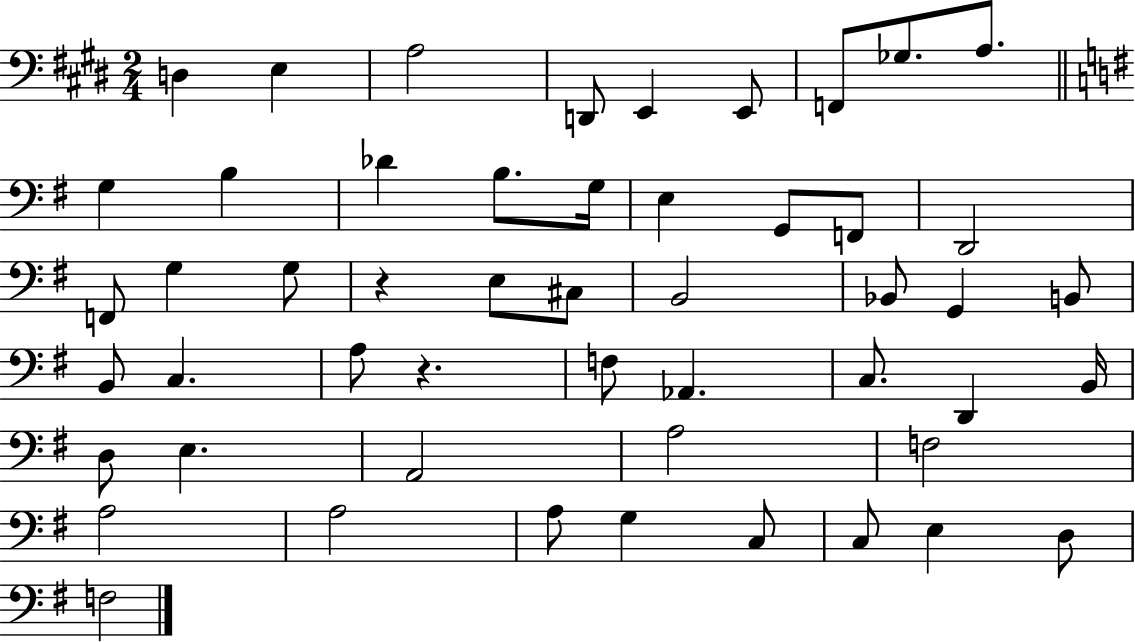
{
  \clef bass
  \numericTimeSignature
  \time 2/4
  \key e \major
  d4 e4 | a2 | d,8 e,4 e,8 | f,8 ges8. a8. | \break \bar "||" \break \key g \major g4 b4 | des'4 b8. g16 | e4 g,8 f,8 | d,2 | \break f,8 g4 g8 | r4 e8 cis8 | b,2 | bes,8 g,4 b,8 | \break b,8 c4. | a8 r4. | f8 aes,4. | c8. d,4 b,16 | \break d8 e4. | a,2 | a2 | f2 | \break a2 | a2 | a8 g4 c8 | c8 e4 d8 | \break f2 | \bar "|."
}